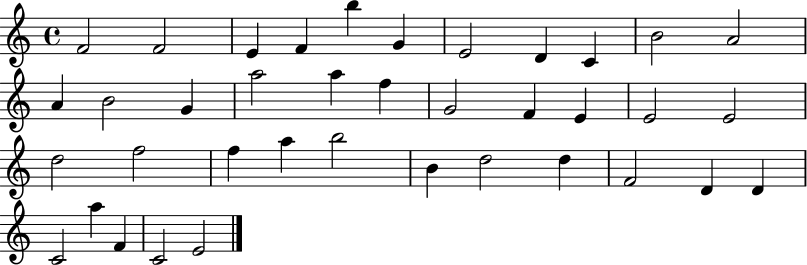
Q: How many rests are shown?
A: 0